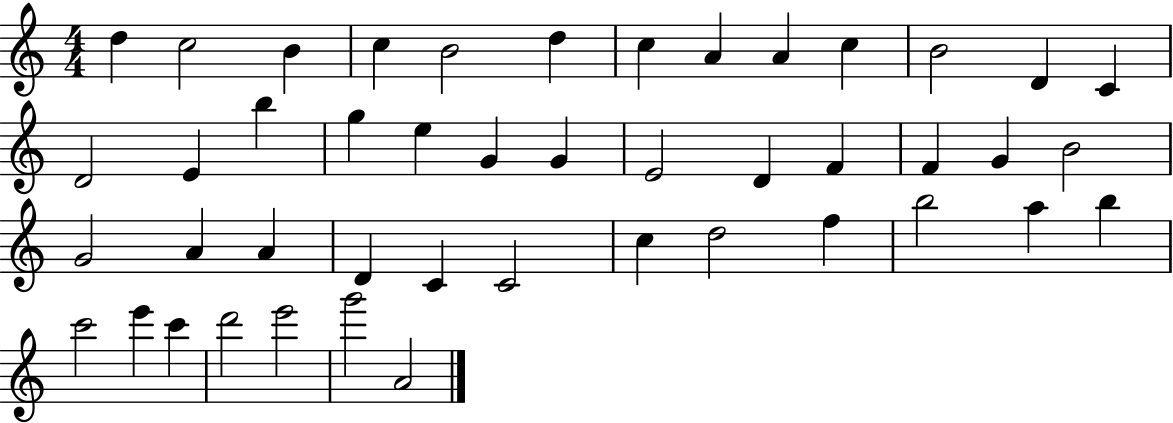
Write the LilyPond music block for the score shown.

{
  \clef treble
  \numericTimeSignature
  \time 4/4
  \key c \major
  d''4 c''2 b'4 | c''4 b'2 d''4 | c''4 a'4 a'4 c''4 | b'2 d'4 c'4 | \break d'2 e'4 b''4 | g''4 e''4 g'4 g'4 | e'2 d'4 f'4 | f'4 g'4 b'2 | \break g'2 a'4 a'4 | d'4 c'4 c'2 | c''4 d''2 f''4 | b''2 a''4 b''4 | \break c'''2 e'''4 c'''4 | d'''2 e'''2 | g'''2 a'2 | \bar "|."
}